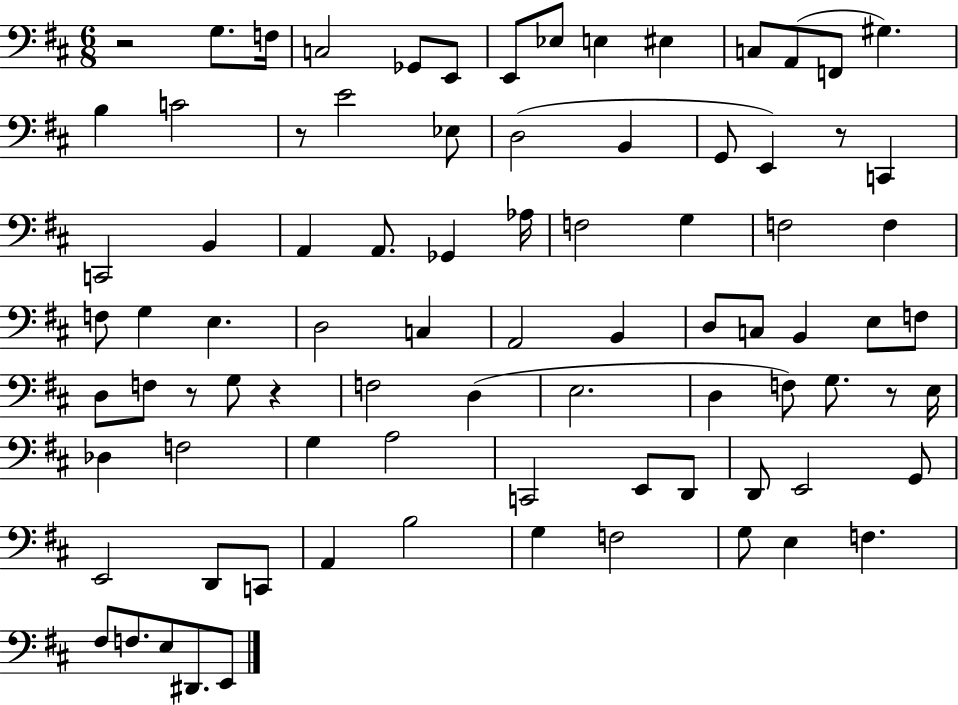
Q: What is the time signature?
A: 6/8